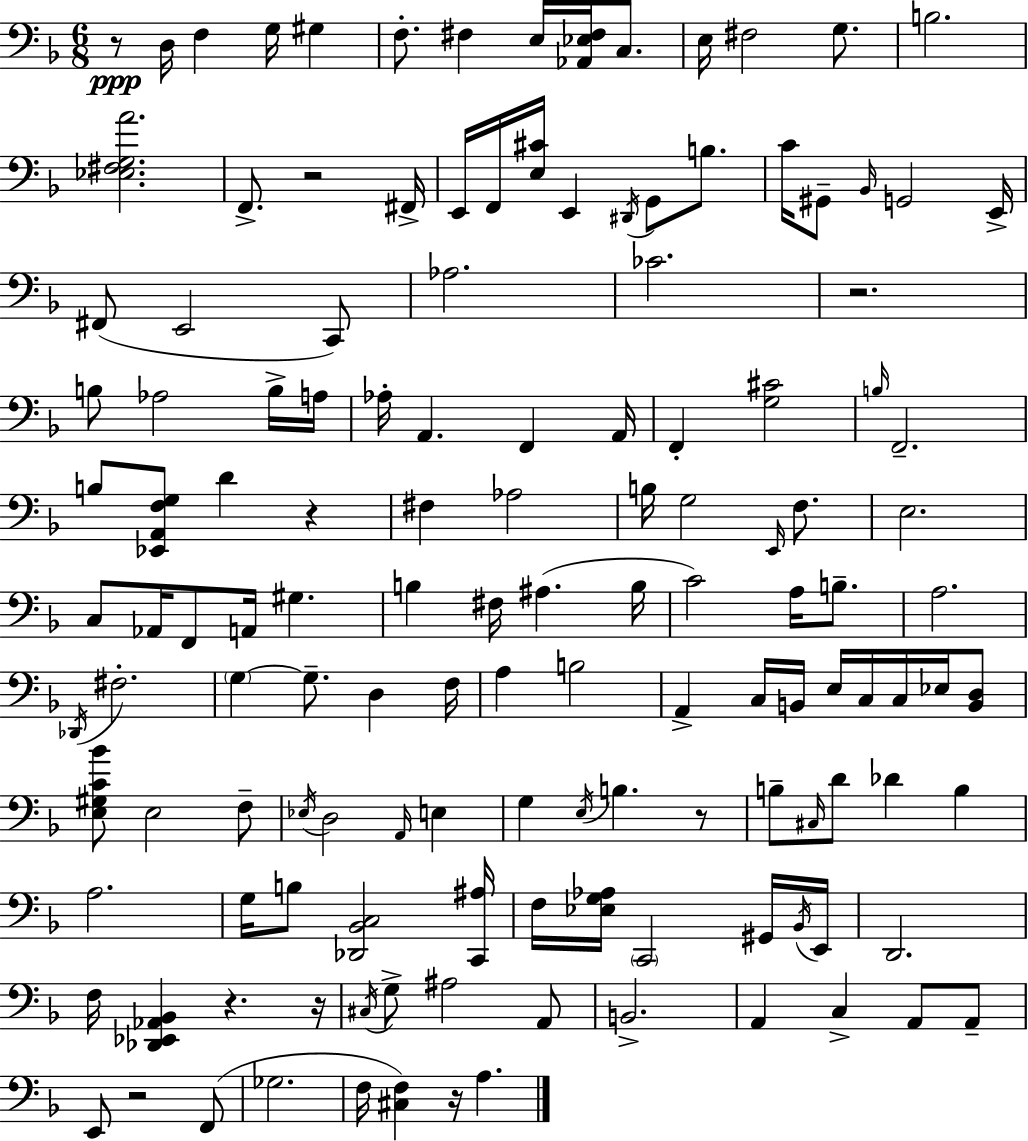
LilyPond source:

{
  \clef bass
  \numericTimeSignature
  \time 6/8
  \key f \major
  r8\ppp d16 f4 g16 gis4 | f8.-. fis4 e16 <aes, ees fis>16 c8. | e16 fis2 g8. | b2. | \break <ees fis g a'>2. | f,8.-> r2 fis,16-> | e,16 f,16 <e cis'>16 e,4 \acciaccatura { dis,16 } g,8 b8. | c'16 gis,8-- \grace { bes,16 } g,2 e,16-> | \break fis,8( e,2 c,8) | aes2. | ces'2. | r2. | \break b8 aes2 b16-> a16 | aes16-. a,4. f,4 a,16 | f,4-. <g cis'>2 | \grace { b16 } f,2.-- | \break b8 <ees, a, f g>8 d'4 r4 | fis4 aes2 | b16 g2 \grace { e,16 } f8. | e2. | \break c8 aes,16 f,8 a,16 gis4. | b4 fis16 ais4.( b16 | c'2) a16 b8.-- | a2. | \break \acciaccatura { des,16 } fis2.-. | \parenthesize g4~ g8.-- d4 f16 | a4 b2 | a,4-> c16 b,16 e16 c16 c16 ees16 <b, d>8 | \break <e gis c' bes'>8 e2 f8-- | \acciaccatura { ees16 } d2 \grace { a,16 } e4 | g4 \acciaccatura { e16 } b4. r8 | b8-- \grace { cis16 } d'8 des'4 b4 | \break a2. | g16 b8 <des, bes, c>2 <c, ais>16 | f16 <ees g aes>16 \parenthesize c,2 gis,16 \acciaccatura { bes,16 } e,16 | d,2. | \break f16 <des, ees, aes, bes,>4 r4. r16 | \acciaccatura { cis16 } g8-> ais2 a,8 | b,2.-> | a,4 c4-> a,8 a,8-- | \break e,8 r2 f,8( | ges2. | f16 <cis f>4) r16 a4. | \bar "|."
}